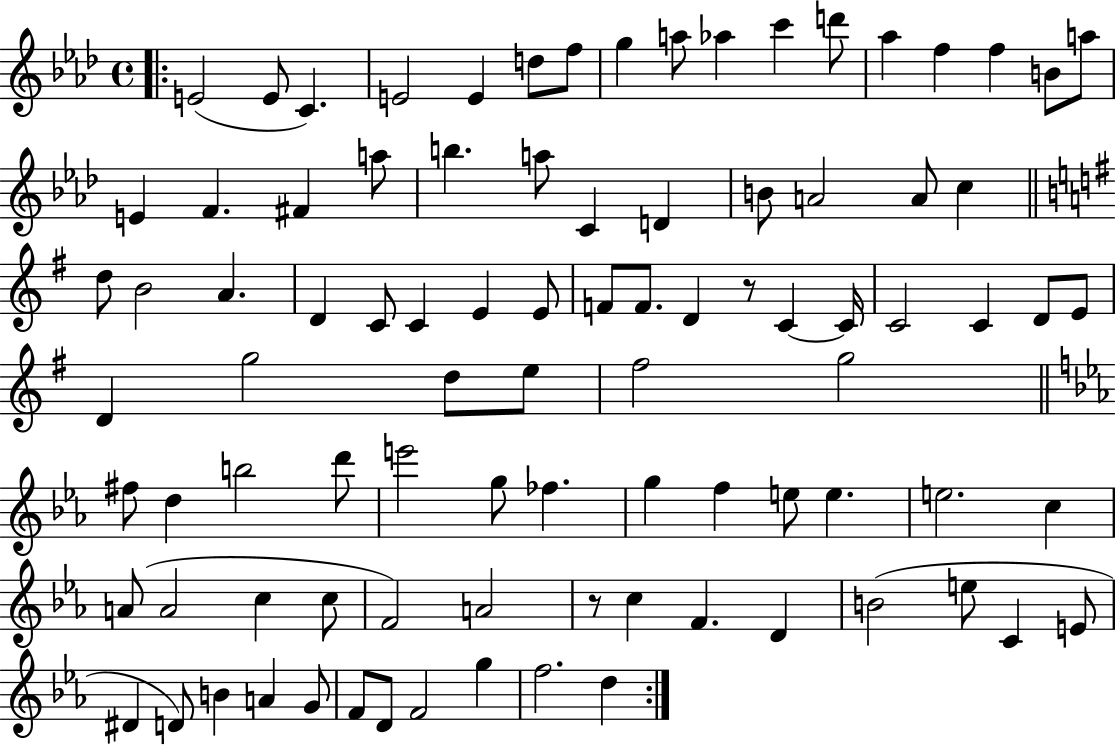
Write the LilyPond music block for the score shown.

{
  \clef treble
  \time 4/4
  \defaultTimeSignature
  \key aes \major
  \repeat volta 2 { \bar ".|:" e'2( e'8 c'4.) | e'2 e'4 d''8 f''8 | g''4 a''8 aes''4 c'''4 d'''8 | aes''4 f''4 f''4 b'8 a''8 | \break e'4 f'4. fis'4 a''8 | b''4. a''8 c'4 d'4 | b'8 a'2 a'8 c''4 | \bar "||" \break \key g \major d''8 b'2 a'4. | d'4 c'8 c'4 e'4 e'8 | f'8 f'8. d'4 r8 c'4~ c'16 | c'2 c'4 d'8 e'8 | \break d'4 g''2 d''8 e''8 | fis''2 g''2 | \bar "||" \break \key ees \major fis''8 d''4 b''2 d'''8 | e'''2 g''8 fes''4. | g''4 f''4 e''8 e''4. | e''2. c''4 | \break a'8( a'2 c''4 c''8 | f'2) a'2 | r8 c''4 f'4. d'4 | b'2( e''8 c'4 e'8 | \break dis'4 d'8) b'4 a'4 g'8 | f'8 d'8 f'2 g''4 | f''2. d''4 | }
}